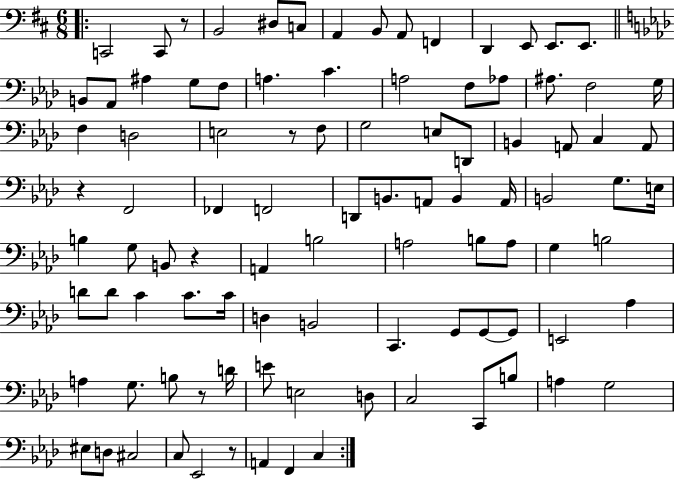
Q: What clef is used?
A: bass